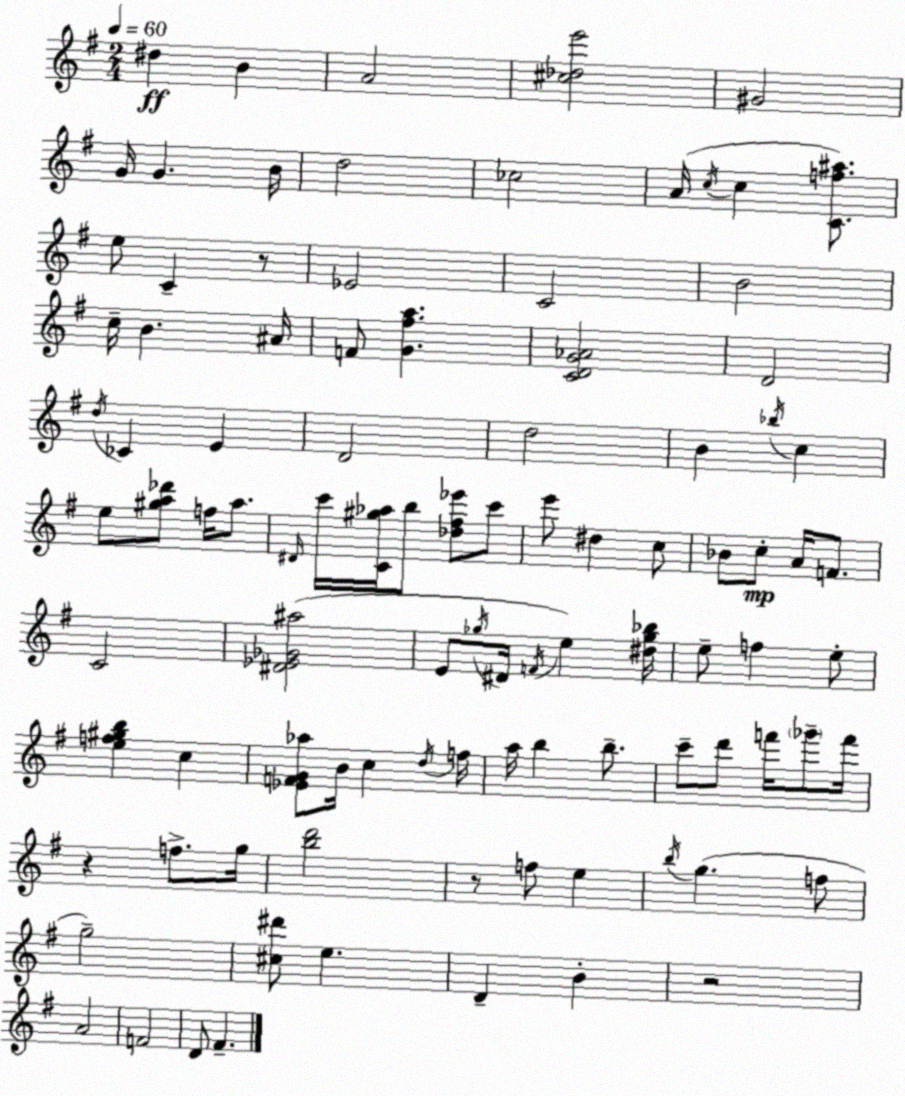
X:1
T:
M:2/4
L:1/8
Q:1/4=60
K:Em
!ff!^d2 B2 | A4 | [^c_de']4 | ^G4 |
G/2 G3 B/2 | d4 | _c4 | (A/2 {/c/2} c2 [C=f^a]3/2) |
e !tenuto!C2 z | _E4 | C4 | B4 |
!tenuto!c/2 B3 ^A/2 | =F [G^fa]3 | [CDG_A]4 | D4 |
{/d/2} _C2 E2 | D4 | d4 | B2 {/_b/2} c2 |
e [^ga_d'] =f/2 a3/2 | {^D/2} c'/2 [C^g_a]/2 b [_df_e'] c' | e' ^d2 c | _B !mp!.c A/2 =F3/2 |
C4 | ([^D_E_G^a]4 | E {/_g/2} ^D/2 {/=F/2} e2) [^d_g_b]/2 | !tenuto!e =f2 .e |
[e=f^gb]2 c2 | [_E=FG_a] B/2 c2 {/d/2} =f/2 | a/2 b2 !tenuto!b3/2 | !tenuto!c' d' =f'/2 !tenuto!_g' =f'/2 |
z2 !accent!=f3/2 g/2 | [bd']4 | z =f e2 | {/b/2} (g3 =f |
!tenuto!g4) | [^c^d'] e3 | !tenuto!D2 .B2 | z4 |
A4 | =F4 | D !tenuto!F3 |]